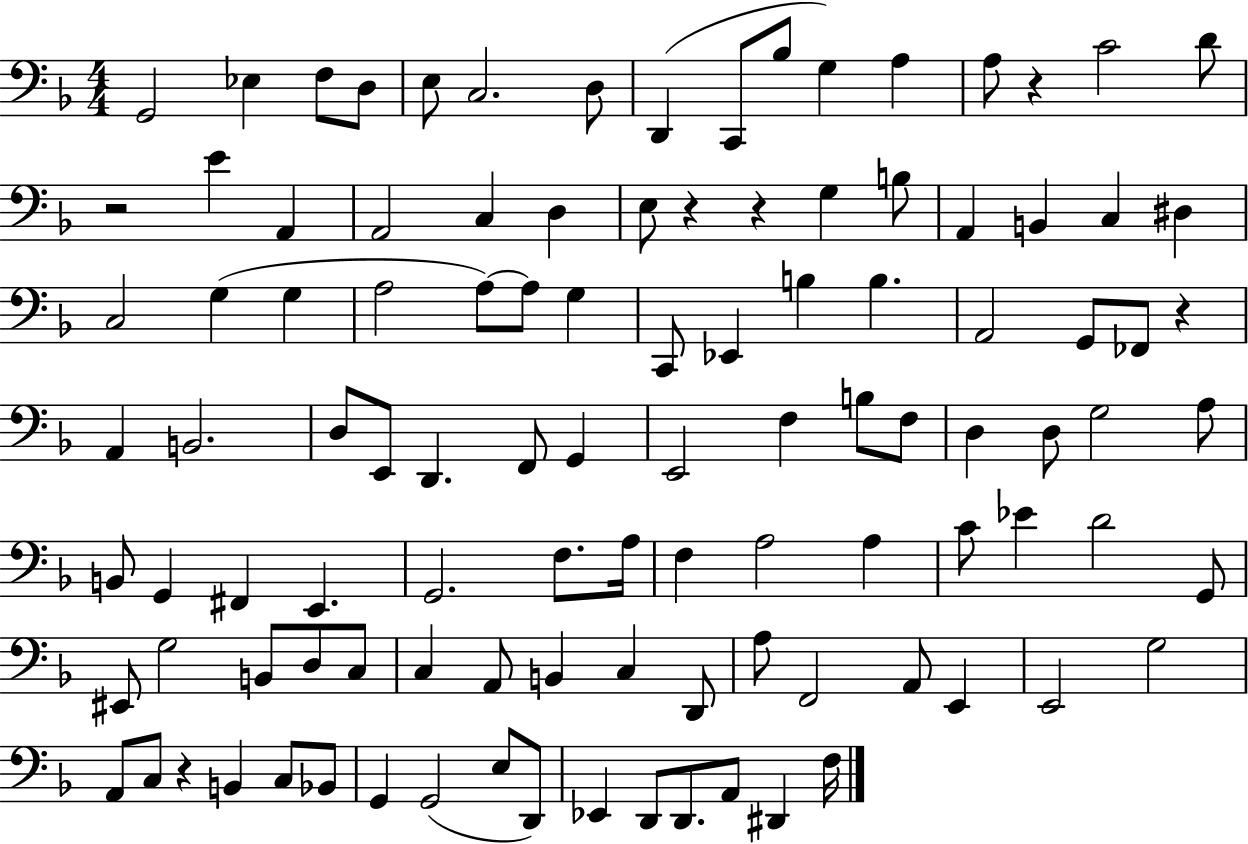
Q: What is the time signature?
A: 4/4